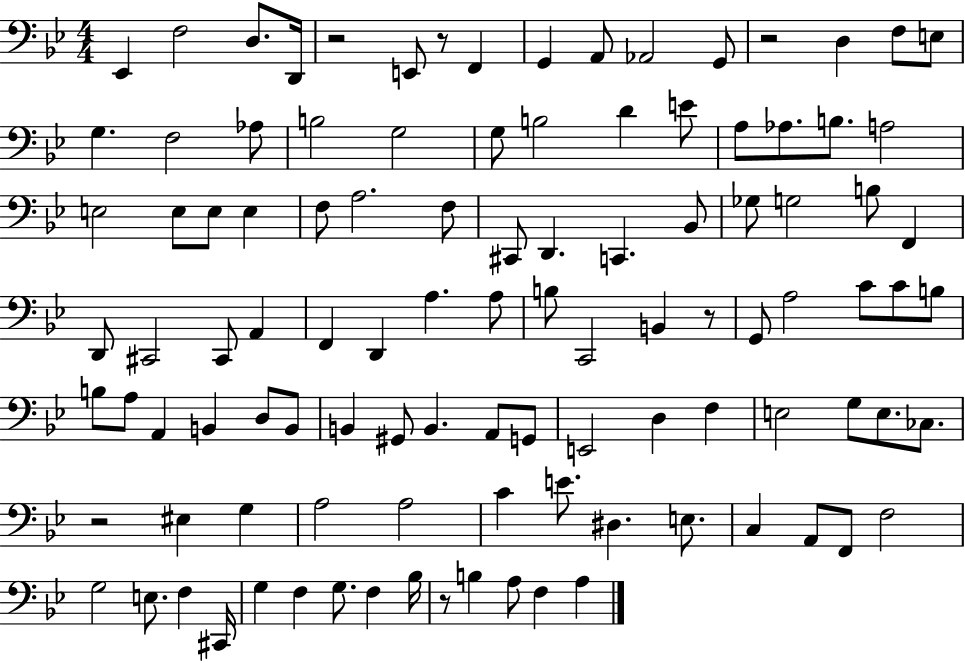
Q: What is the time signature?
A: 4/4